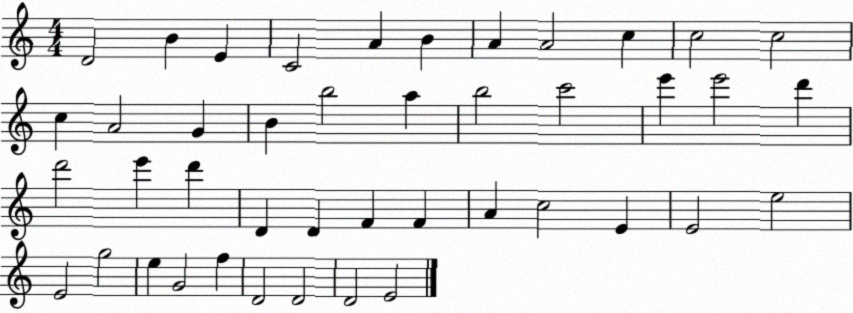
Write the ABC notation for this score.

X:1
T:
M:4/4
L:1/8
K:C
D4 B2 E2 | C4 A2 B2 | A2 A4 c2 | c4 c4 |
c2 A4 G2 | B2 b4 a2 | b4 c'4 | e'2 e'4 d'2 |
d'4 e'2 d'2 | D2 D2 F2 F2 | A2 c4 E2 | E4 e4 |
E4 g4 | e2 G4 f2 | D4 D4 | D4 E4 |]